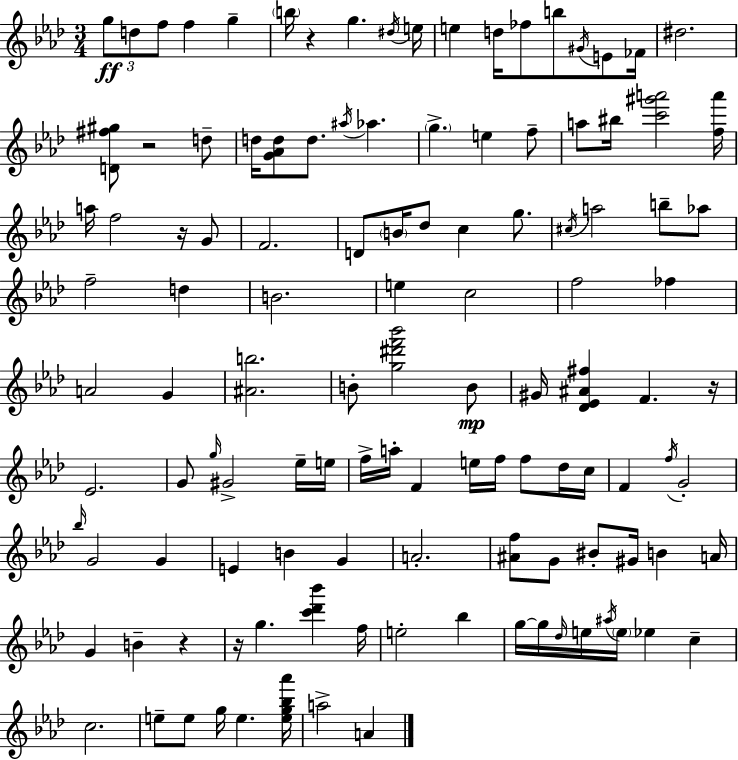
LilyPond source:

{
  \clef treble
  \numericTimeSignature
  \time 3/4
  \key f \minor
  \tuplet 3/2 { g''8\ff d''8 f''8 } f''4 g''4-- | \parenthesize b''16 r4 g''4. \acciaccatura { dis''16 } e''16 | e''4 d''16 fes''8 b''8 \acciaccatura { gis'16 } e'8 fes'16 | dis''2. | \break <d' fis'' gis''>8 r2 d''8-- | d''16 <g' aes' d''>8 d''8. \acciaccatura { ais''16 } aes''4. | \parenthesize g''4.-> e''4 f''8-- | a''8 bis''16 <c''' gis''' a'''>2 <f'' a'''>16 | \break a''16 f''2 r16 g'8 | f'2. | d'8 \parenthesize b'16 des''8 c''4 g''8. | \acciaccatura { cis''16 } a''2 b''8-- aes''8 | \break f''2-- d''4 | b'2. | e''4 c''2 | f''2 fes''4 | \break a'2 g'4 | <ais' b''>2. | b'8-. <g'' dis''' f''' bes'''>2 b'8\mp | gis'16 <des' ees' ais' fis''>4 f'4. r16 | \break ees'2. | g'8 \grace { g''16 } gis'2-> ees''16-- e''16 | f''16-> a''16-. f'4 e''16 f''16 f''8 des''16 c''16 | f'4 \acciaccatura { f''16 } g'2-. | \break \grace { bes''16 } g'2 g'4 | e'4 b'4 g'4 | a'2.-. | <ais' f''>8 g'8 bis'8-. gis'16 b'4 a'16 | \break g'4 b'4-- r4 | r16 g''4. <c''' des''' bes'''>4 f''16 | e''2-. bes''4 | g''16~ g''16 \grace { des''16 } e''16 \acciaccatura { ais''16 } \parenthesize e''16 ees''4 c''4-- | \break c''2. | e''8-- e''8 g''16 e''4. <e'' g'' bes'' aes'''>16 | a''2-> a'4 | \bar "|."
}